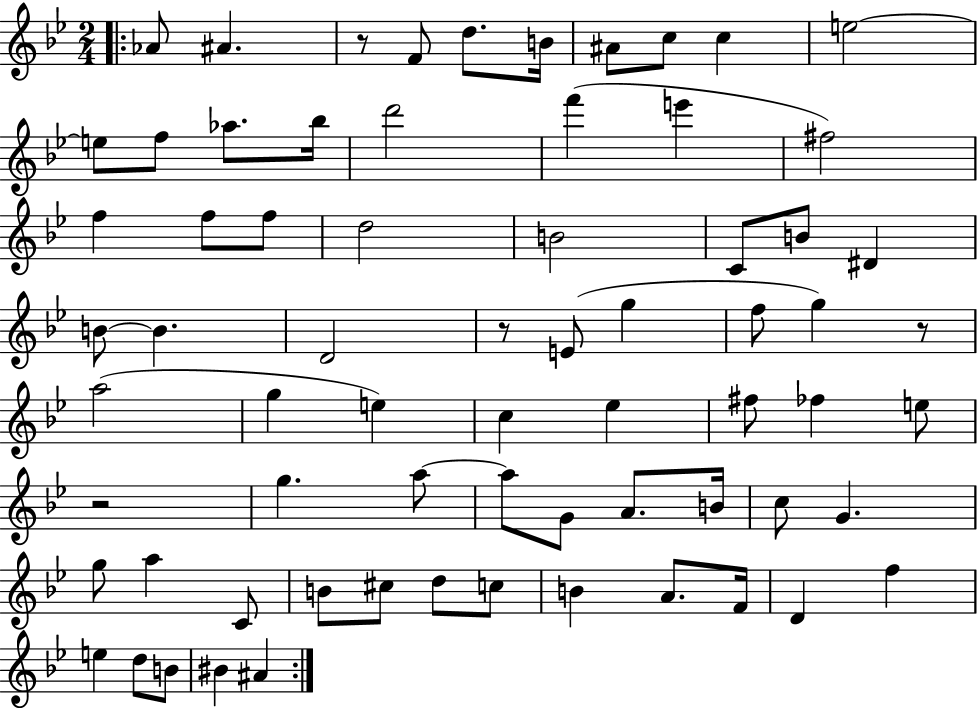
Ab4/e A#4/q. R/e F4/e D5/e. B4/s A#4/e C5/e C5/q E5/h E5/e F5/e Ab5/e. Bb5/s D6/h F6/q E6/q F#5/h F5/q F5/e F5/e D5/h B4/h C4/e B4/e D#4/q B4/e B4/q. D4/h R/e E4/e G5/q F5/e G5/q R/e A5/h G5/q E5/q C5/q Eb5/q F#5/e Fb5/q E5/e R/h G5/q. A5/e A5/e G4/e A4/e. B4/s C5/e G4/q. G5/e A5/q C4/e B4/e C#5/e D5/e C5/e B4/q A4/e. F4/s D4/q F5/q E5/q D5/e B4/e B#4/q A#4/q